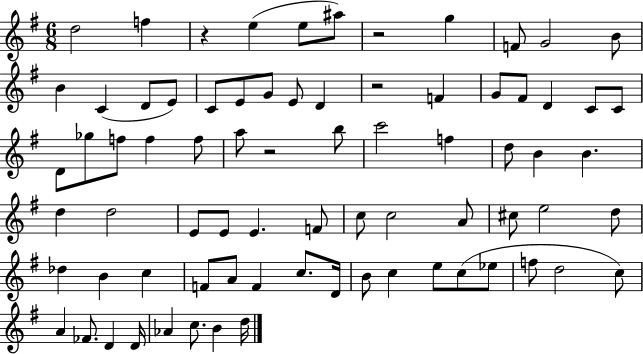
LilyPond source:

{
  \clef treble
  \numericTimeSignature
  \time 6/8
  \key g \major
  d''2 f''4 | r4 e''4( e''8 ais''8) | r2 g''4 | f'8 g'2 b'8 | \break b'4 c'4( d'8 e'8) | c'8 e'8 g'8 e'8 d'4 | r2 f'4 | g'8 fis'8 d'4 c'8 c'8 | \break d'8 ges''8 f''8 f''4 f''8 | a''8 r2 b''8 | c'''2 f''4 | d''8 b'4 b'4. | \break d''4 d''2 | e'8 e'8 e'4. f'8 | c''8 c''2 a'8 | cis''8 e''2 d''8 | \break des''4 b'4 c''4 | f'8 a'8 f'4 c''8. d'16 | b'8 c''4 e''8 c''8( ees''8 | f''8 d''2 c''8) | \break a'4 fes'8. d'4 d'16 | aes'4 c''8. b'4 d''16 | \bar "|."
}